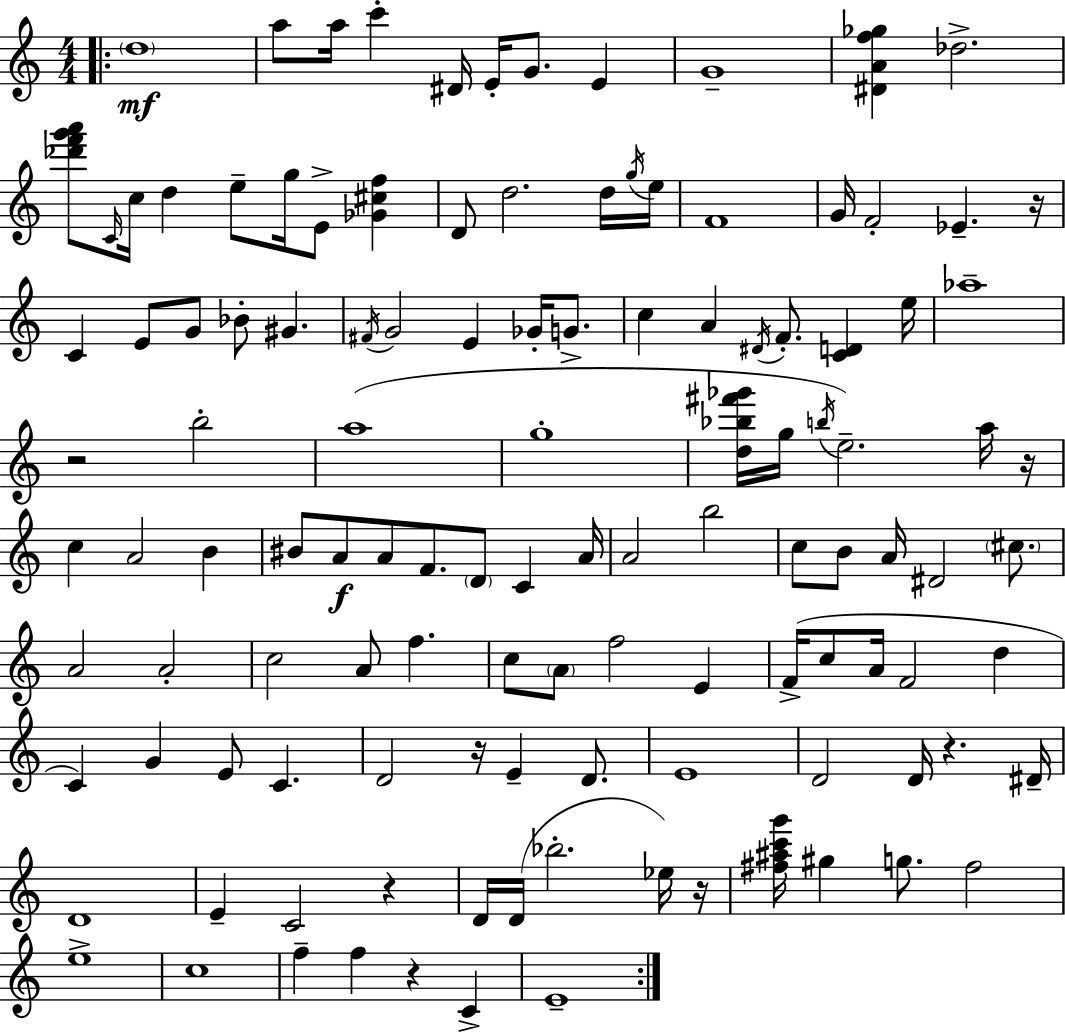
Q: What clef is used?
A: treble